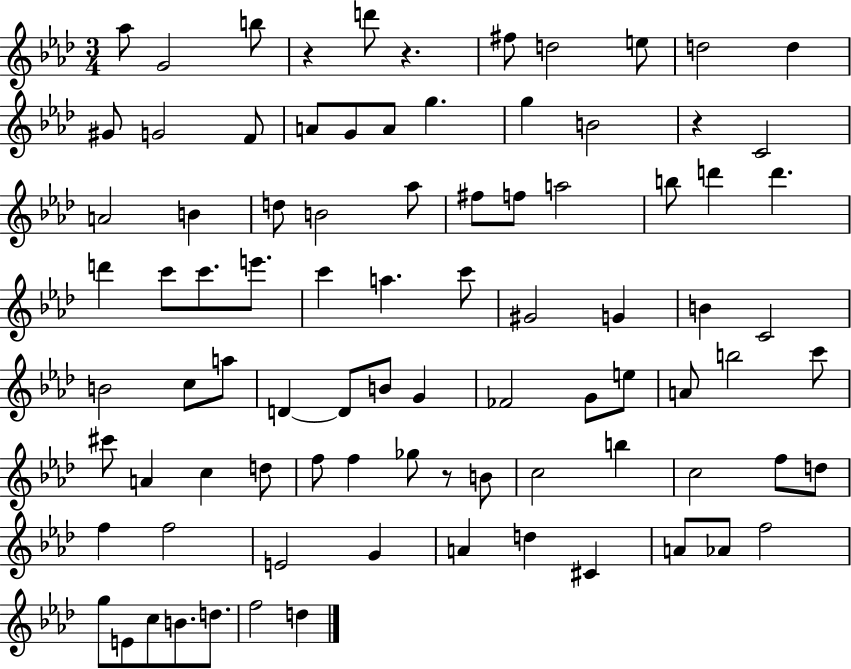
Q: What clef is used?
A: treble